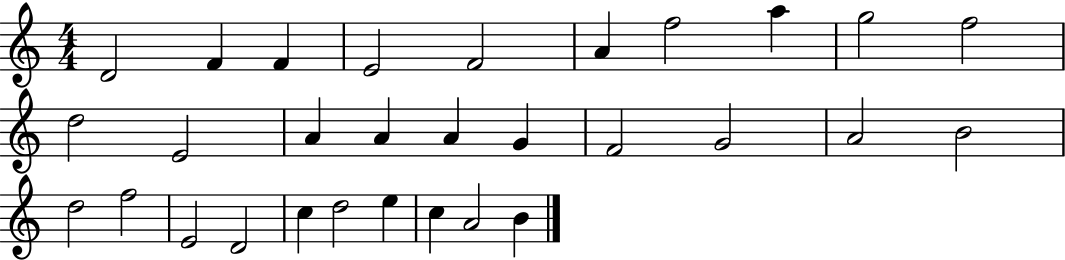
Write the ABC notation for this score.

X:1
T:
M:4/4
L:1/8
K:C
D4 F2 F2 | E4 F4 | A2 f4 a2 | g4 f4 |
d4 E4 | A2 A2 A2 G2 | F4 G4 | A4 B4 |
d4 f4 | E4 D4 | c2 d4 e2 | c2 A4 B2 |]